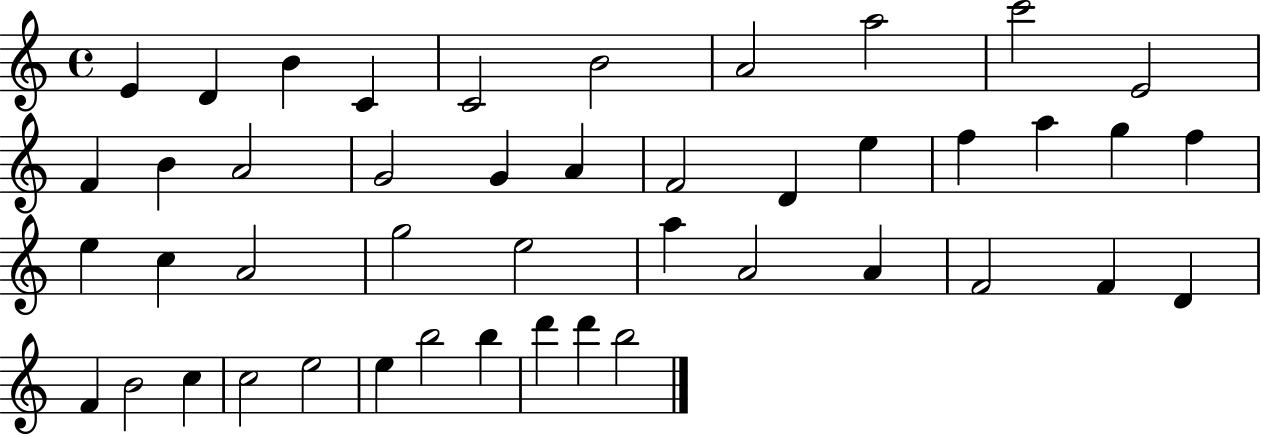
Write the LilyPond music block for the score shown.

{
  \clef treble
  \time 4/4
  \defaultTimeSignature
  \key c \major
  e'4 d'4 b'4 c'4 | c'2 b'2 | a'2 a''2 | c'''2 e'2 | \break f'4 b'4 a'2 | g'2 g'4 a'4 | f'2 d'4 e''4 | f''4 a''4 g''4 f''4 | \break e''4 c''4 a'2 | g''2 e''2 | a''4 a'2 a'4 | f'2 f'4 d'4 | \break f'4 b'2 c''4 | c''2 e''2 | e''4 b''2 b''4 | d'''4 d'''4 b''2 | \break \bar "|."
}